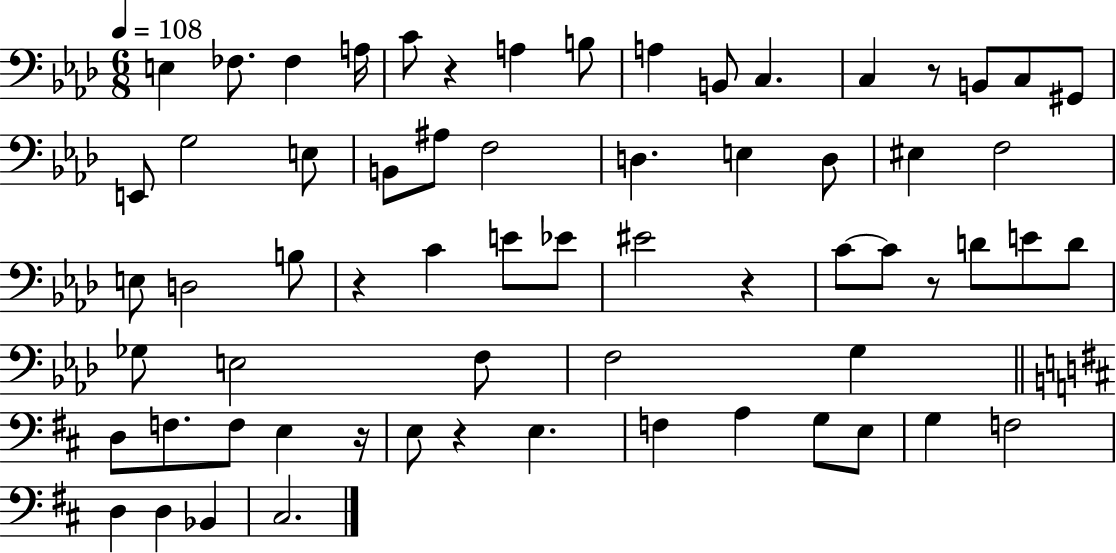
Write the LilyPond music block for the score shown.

{
  \clef bass
  \numericTimeSignature
  \time 6/8
  \key aes \major
  \tempo 4 = 108
  e4 fes8. fes4 a16 | c'8 r4 a4 b8 | a4 b,8 c4. | c4 r8 b,8 c8 gis,8 | \break e,8 g2 e8 | b,8 ais8 f2 | d4. e4 d8 | eis4 f2 | \break e8 d2 b8 | r4 c'4 e'8 ees'8 | eis'2 r4 | c'8~ c'8 r8 d'8 e'8 d'8 | \break ges8 e2 f8 | f2 g4 | \bar "||" \break \key d \major d8 f8. f8 e4 r16 | e8 r4 e4. | f4 a4 g8 e8 | g4 f2 | \break d4 d4 bes,4 | cis2. | \bar "|."
}